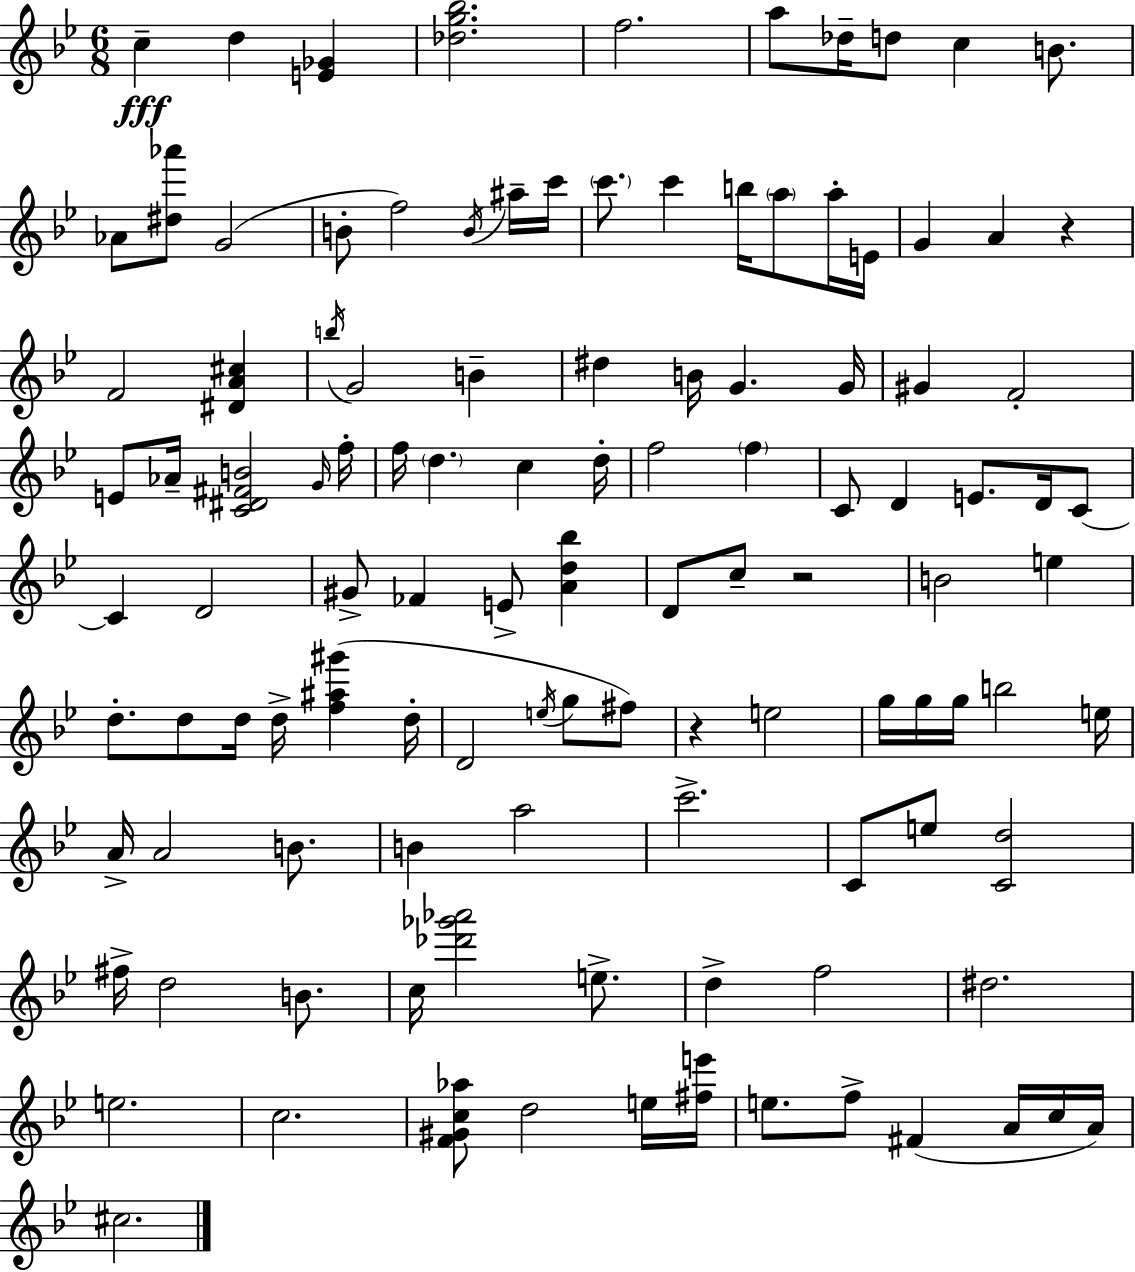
C5/q D5/q [E4,Gb4]/q [Db5,G5,Bb5]/h. F5/h. A5/e Db5/s D5/e C5/q B4/e. Ab4/e [D#5,Ab6]/e G4/h B4/e F5/h {B4/s} A#5/s C6/s C6/e. C6/q B5/s A5/e A5/s E4/s G4/q A4/q R/q F4/h [D#4,A4,C#5]/q {B5/s} G4/h B4/q D#5/q B4/s G4/q. G4/s G#4/q F4/h E4/e Ab4/s [C4,D#4,F#4,B4]/h {G4/s} F5/s F5/s D5/q. C5/q D5/s F5/h F5/q C4/e D4/q E4/e. D4/s C4/e C4/q D4/h G#4/e Fb4/q E4/e [A4,D5,Bb5]/q D4/e C5/e R/h B4/h E5/q D5/e. D5/e D5/s D5/s [F5,A#5,G#6]/q D5/s D4/h {E5/s} G5/e F#5/e R/q E5/h G5/s G5/s G5/s B5/h E5/s A4/s A4/h B4/e. B4/q A5/h C6/h. C4/e E5/e [C4,D5]/h F#5/s D5/h B4/e. C5/s [Db6,Gb6,Ab6]/h E5/e. D5/q F5/h D#5/h. E5/h. C5/h. [F4,G#4,C5,Ab5]/e D5/h E5/s [F#5,E6]/s E5/e. F5/e F#4/q A4/s C5/s A4/s C#5/h.